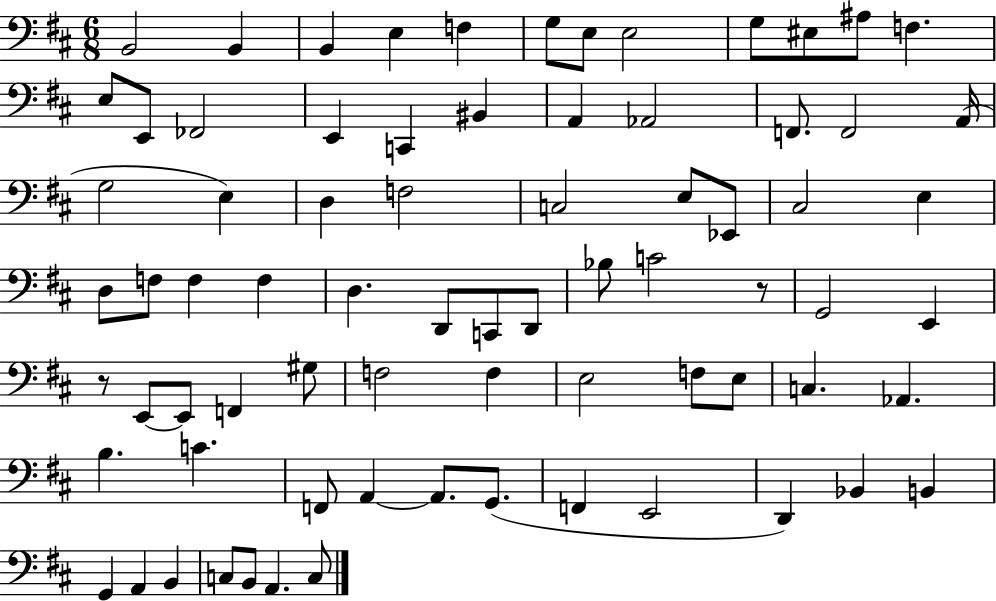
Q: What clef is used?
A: bass